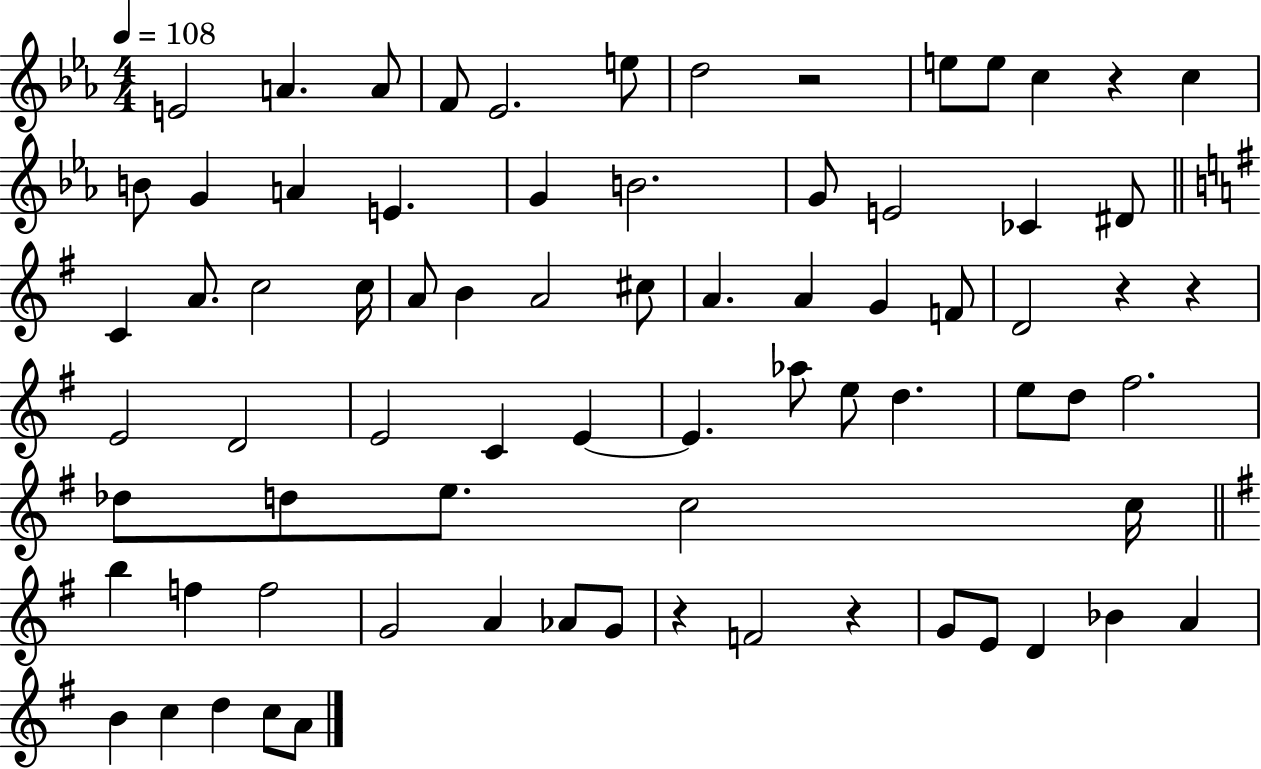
{
  \clef treble
  \numericTimeSignature
  \time 4/4
  \key ees \major
  \tempo 4 = 108
  e'2 a'4. a'8 | f'8 ees'2. e''8 | d''2 r2 | e''8 e''8 c''4 r4 c''4 | \break b'8 g'4 a'4 e'4. | g'4 b'2. | g'8 e'2 ces'4 dis'8 | \bar "||" \break \key g \major c'4 a'8. c''2 c''16 | a'8 b'4 a'2 cis''8 | a'4. a'4 g'4 f'8 | d'2 r4 r4 | \break e'2 d'2 | e'2 c'4 e'4~ | e'4. aes''8 e''8 d''4. | e''8 d''8 fis''2. | \break des''8 d''8 e''8. c''2 c''16 | \bar "||" \break \key e \minor b''4 f''4 f''2 | g'2 a'4 aes'8 g'8 | r4 f'2 r4 | g'8 e'8 d'4 bes'4 a'4 | \break b'4 c''4 d''4 c''8 a'8 | \bar "|."
}